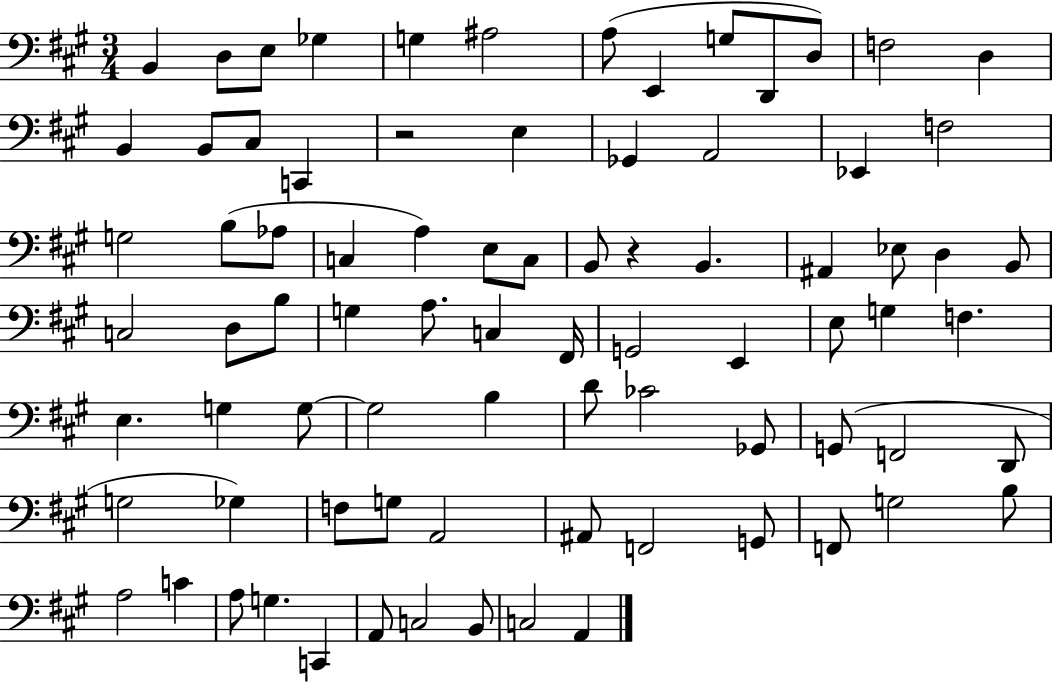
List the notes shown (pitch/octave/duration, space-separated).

B2/q D3/e E3/e Gb3/q G3/q A#3/h A3/e E2/q G3/e D2/e D3/e F3/h D3/q B2/q B2/e C#3/e C2/q R/h E3/q Gb2/q A2/h Eb2/q F3/h G3/h B3/e Ab3/e C3/q A3/q E3/e C3/e B2/e R/q B2/q. A#2/q Eb3/e D3/q B2/e C3/h D3/e B3/e G3/q A3/e. C3/q F#2/s G2/h E2/q E3/e G3/q F3/q. E3/q. G3/q G3/e G3/h B3/q D4/e Cb4/h Gb2/e G2/e F2/h D2/e G3/h Gb3/q F3/e G3/e A2/h A#2/e F2/h G2/e F2/e G3/h B3/e A3/h C4/q A3/e G3/q. C2/q A2/e C3/h B2/e C3/h A2/q